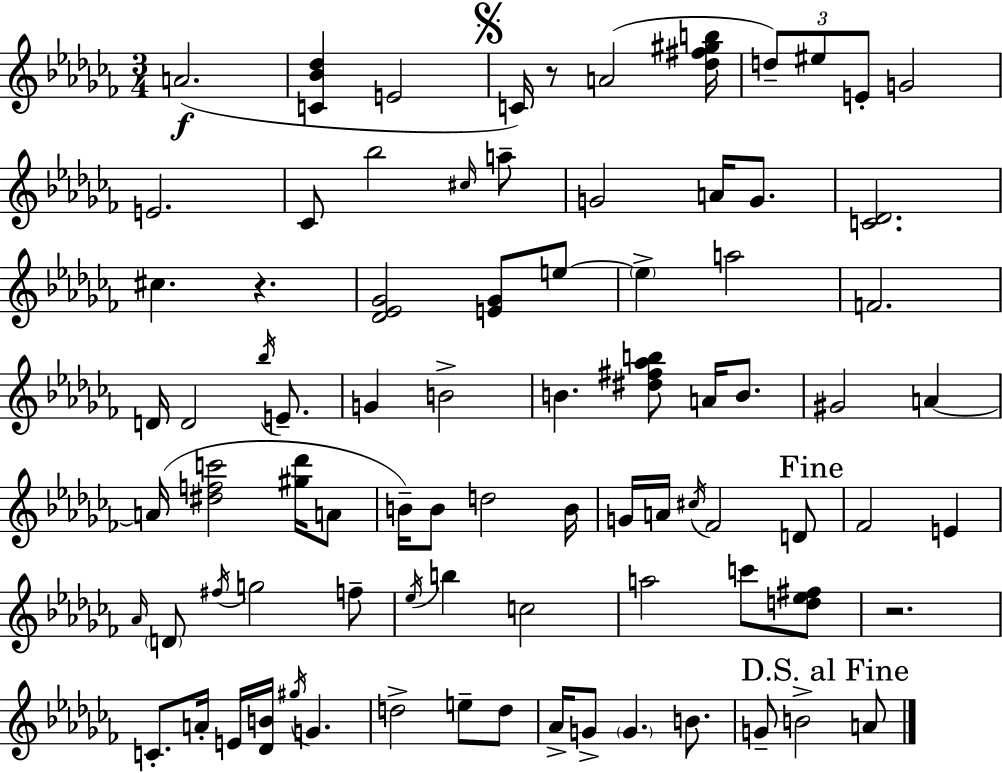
X:1
T:
M:3/4
L:1/8
K:Abm
(!f!=A6 | [=CBd]2 =E4 !segno!| =C/2) z (=A4 [d^f^g=b]/2 | (3!tenuto!=d) ^e .=E =G4 |
=E6 | C b4 {^c/2} !tenuto!=a | =G4 =A/2 =G3/2 | [=CD]6 |
^c3 z3 | [DEG]4 [=EG] =e- | !accent!=e2 =a4 | =F6 |
=D/2 =D4 {/b/2} !tenuto!=E3/2 | =G2 !accent!=B4 | =B3 [^d^fa=b] =A/2 =B3/2 | ^G4 =A2- |
(=A/2 [^d=f=c']4 [^g_d']/2 =A | !tenuto!=B/2) =B =d4 =B/2 | =G/2 =A/2 {/^c/2} F4 =D "^Fine"| F4 =E2 |
{A/2} =D {/^f/2} =g4 !tenuto!=f | {/e/2} =b2 =c4 | =a4 =c' [=de^f] | z6 |
.=C3/2 .=A/2 =E/2 [D=B]/2 {/^g/2} =G3 | !accent!=d4 !tenuto!=e =d | !accent!A/2 !accent!=G =G3 =B3/2 | !tenuto!=G !accent!=B4 =A "^D.S. al Fine"|]